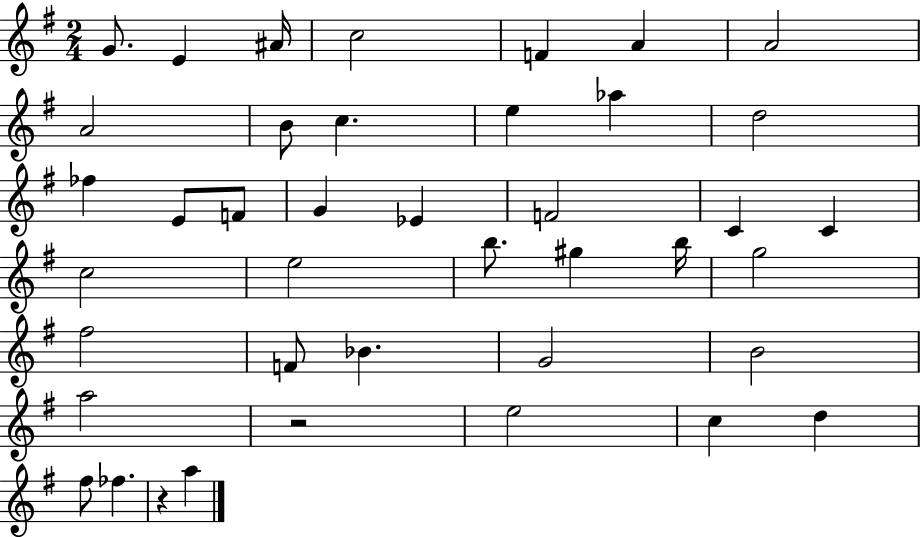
G4/e. E4/q A#4/s C5/h F4/q A4/q A4/h A4/h B4/e C5/q. E5/q Ab5/q D5/h Fb5/q E4/e F4/e G4/q Eb4/q F4/h C4/q C4/q C5/h E5/h B5/e. G#5/q B5/s G5/h F#5/h F4/e Bb4/q. G4/h B4/h A5/h R/h E5/h C5/q D5/q F#5/e Fb5/q. R/q A5/q